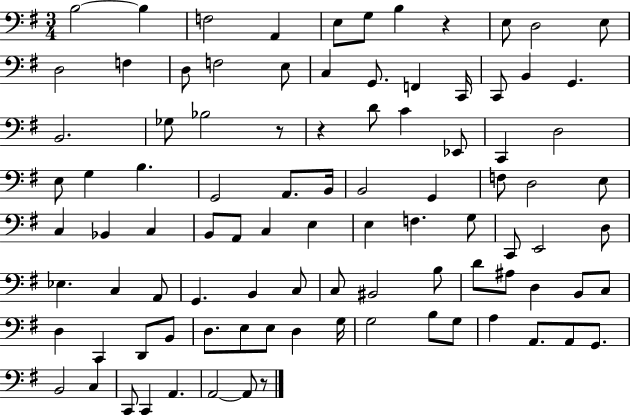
B3/h B3/q F3/h A2/q E3/e G3/e B3/q R/q E3/e D3/h E3/e D3/h F3/q D3/e F3/h E3/e C3/q G2/e. F2/q C2/s C2/e B2/q G2/q. B2/h. Gb3/e Bb3/h R/e R/q D4/e C4/q Eb2/e C2/q D3/h E3/e G3/q B3/q. G2/h A2/e. B2/s B2/h G2/q F3/e D3/h E3/e C3/q Bb2/q C3/q B2/e A2/e C3/q E3/q E3/q F3/q. G3/e C2/e E2/h D3/e Eb3/q. C3/q A2/e G2/q. B2/q C3/e C3/e B#2/h B3/e D4/e A#3/e D3/q B2/e C3/e D3/q C2/q D2/e B2/e D3/e. E3/e E3/e D3/q G3/s G3/h B3/e G3/e A3/q A2/e. A2/e G2/e. B2/h C3/q C2/e C2/q A2/q. A2/h A2/e R/e